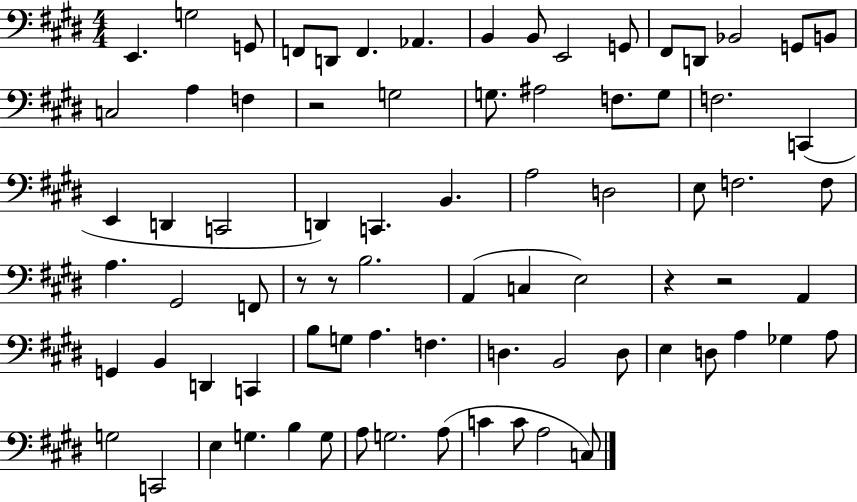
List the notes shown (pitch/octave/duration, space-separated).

E2/q. G3/h G2/e F2/e D2/e F2/q. Ab2/q. B2/q B2/e E2/h G2/e F#2/e D2/e Bb2/h G2/e B2/e C3/h A3/q F3/q R/h G3/h G3/e. A#3/h F3/e. G3/e F3/h. C2/q E2/q D2/q C2/h D2/q C2/q. B2/q. A3/h D3/h E3/e F3/h. F3/e A3/q. G#2/h F2/e R/e R/e B3/h. A2/q C3/q E3/h R/q R/h A2/q G2/q B2/q D2/q C2/q B3/e G3/e A3/q. F3/q. D3/q. B2/h D3/e E3/q D3/e A3/q Gb3/q A3/e G3/h C2/h E3/q G3/q. B3/q G3/e A3/e G3/h. A3/e C4/q C4/e A3/h C3/e